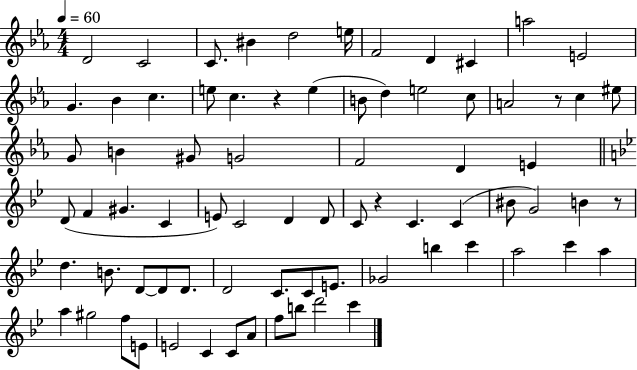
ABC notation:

X:1
T:
M:4/4
L:1/8
Q:1/4=60
K:Eb
D4 C4 | C3/2 ^B2 d4 =e/2 | F4 D2 ^C2 | =a4 =E4 |
G3 B2 c3 | =e c3 z2 (=e2 | =B d2) =e4 c | =A4 z c2 ^e |
G =B2 ^G =G4 | F4 D2 =E2 ||
K:Gm
(D F2 ^G3 C2 | =E) C4 D2 D | C z2 C3 (C2 | ^B G4) =B2 z |
d3 =B3/2 D- D D3/2 | D4 C3/2 C =E3/2 | _G4 =b2 c'2 | a4 c'2 a2 |
a2 ^g4 f =E | =E4 C2 C A | f =b d'4 c'2 |]